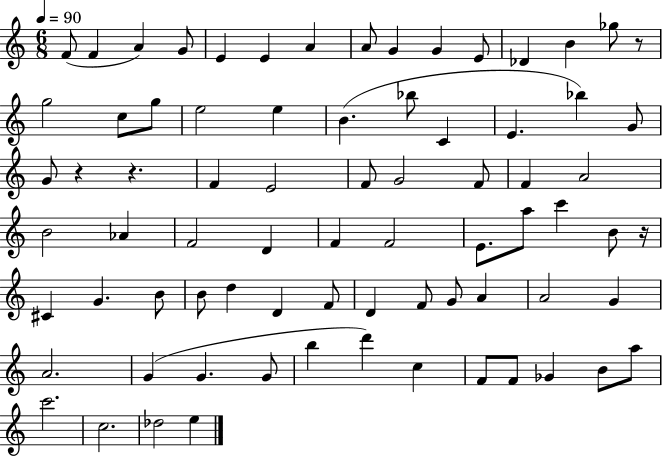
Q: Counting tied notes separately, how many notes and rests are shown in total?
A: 76